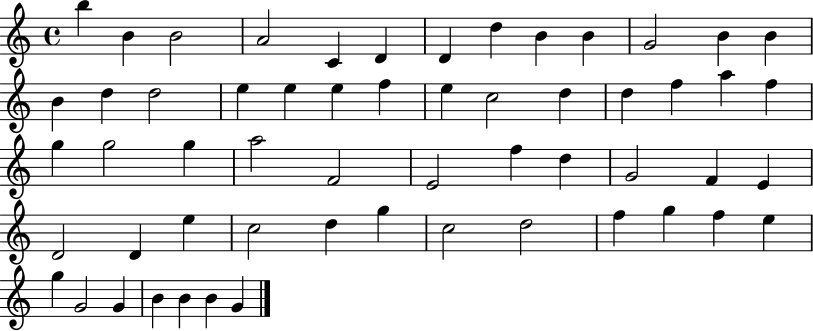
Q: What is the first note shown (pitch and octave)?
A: B5